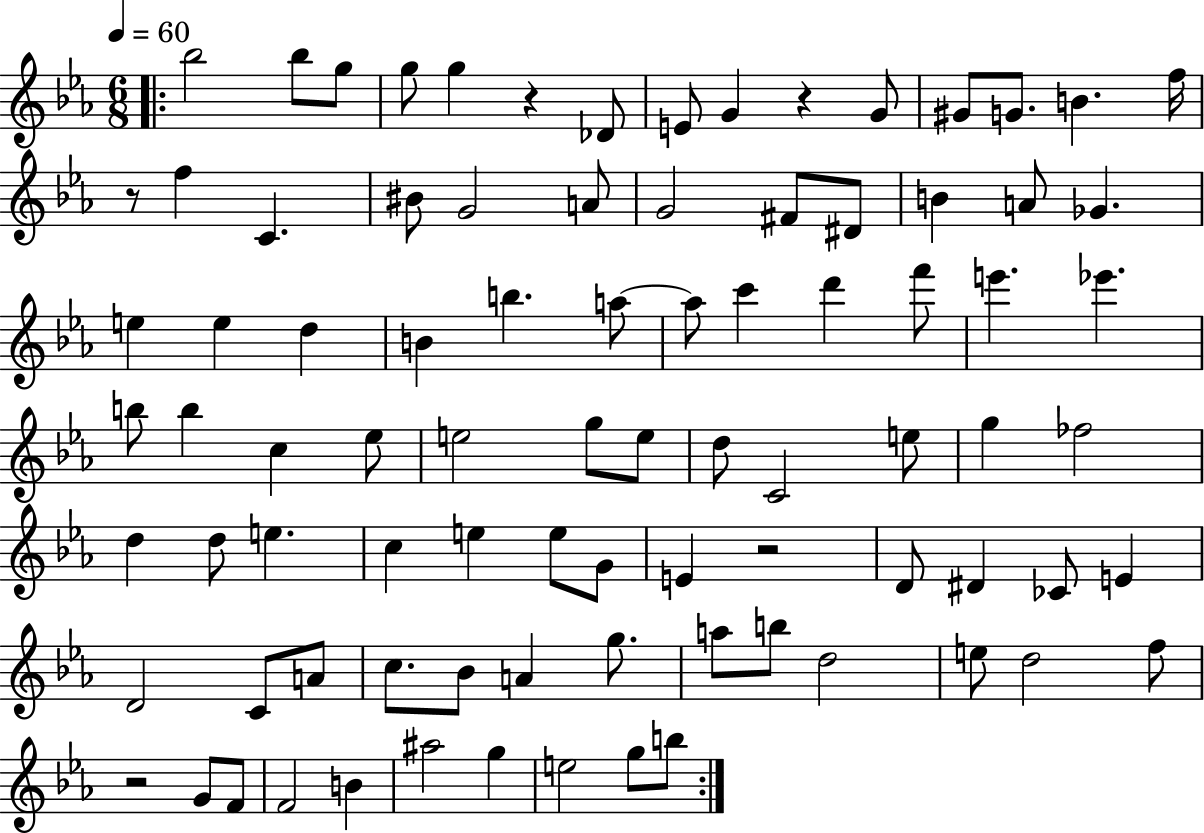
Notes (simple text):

Bb5/h Bb5/e G5/e G5/e G5/q R/q Db4/e E4/e G4/q R/q G4/e G#4/e G4/e. B4/q. F5/s R/e F5/q C4/q. B#4/e G4/h A4/e G4/h F#4/e D#4/e B4/q A4/e Gb4/q. E5/q E5/q D5/q B4/q B5/q. A5/e A5/e C6/q D6/q F6/e E6/q. Eb6/q. B5/e B5/q C5/q Eb5/e E5/h G5/e E5/e D5/e C4/h E5/e G5/q Fb5/h D5/q D5/e E5/q. C5/q E5/q E5/e G4/e E4/q R/h D4/e D#4/q Cb4/e E4/q D4/h C4/e A4/e C5/e. Bb4/e A4/q G5/e. A5/e B5/e D5/h E5/e D5/h F5/e R/h G4/e F4/e F4/h B4/q A#5/h G5/q E5/h G5/e B5/e